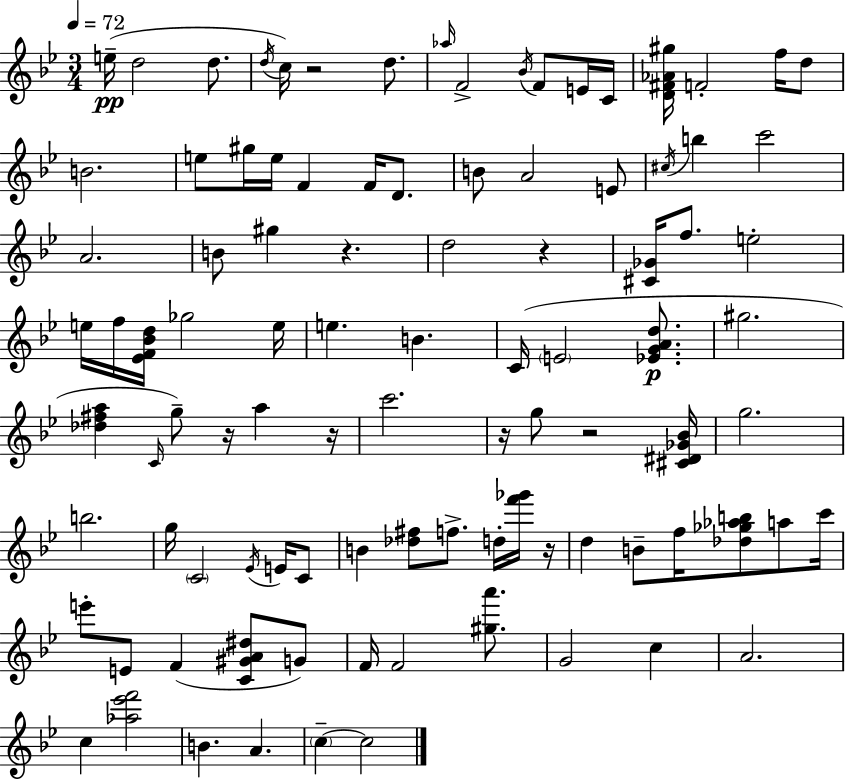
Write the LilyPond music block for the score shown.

{
  \clef treble
  \numericTimeSignature
  \time 3/4
  \key bes \major
  \tempo 4 = 72
  e''16--(\pp d''2 d''8. | \acciaccatura { d''16 } c''16) r2 d''8. | \grace { aes''16 } f'2-> \acciaccatura { bes'16 } f'8 e'16 c'16 | <d' fis' aes' gis''>16 f'2-. f''16 d''8 | \break b'2. | e''8 gis''16 e''16 f'4 f'16 d'8. | b'8 a'2 e'8 | \acciaccatura { cis''16 } b''4 c'''2 | \break a'2. | b'8 gis''4 r4. | d''2 r4 | <cis' ges'>16 f''8. e''2-. | \break e''16 f''16 <ees' f' bes' d''>16 ges''2 e''16 | e''4. b'4. | c'16( \parenthesize e'2 <ees' g' a' d''>8.\p | gis''2. | \break <des'' fis'' a''>4 \grace { c'16 }) g''8-- r16 a''4 r16 | c'''2. | r16 g''8 r2 <cis' dis' ges' bes'>16 | g''2. | \break b''2. | g''16 \parenthesize c'2 \acciaccatura { ees'16 } e'16 c'8 | b'4 <des'' fis''>8 f''8.-> d''16-. <f''' ges'''>16 r16 | d''4 b'8-- f''16 <des'' ges'' aes'' b''>8 a''8 c'''16 | \break e'''8-. e'8 f'4( <c' gis' a' dis''>8 g'8) | f'16 f'2 <gis'' a'''>8. | g'2 c''4 | a'2. | \break c''4 <aes'' ees''' f'''>2 | b'4. a'4. | \parenthesize c''4--~ c''2 | \bar "|."
}